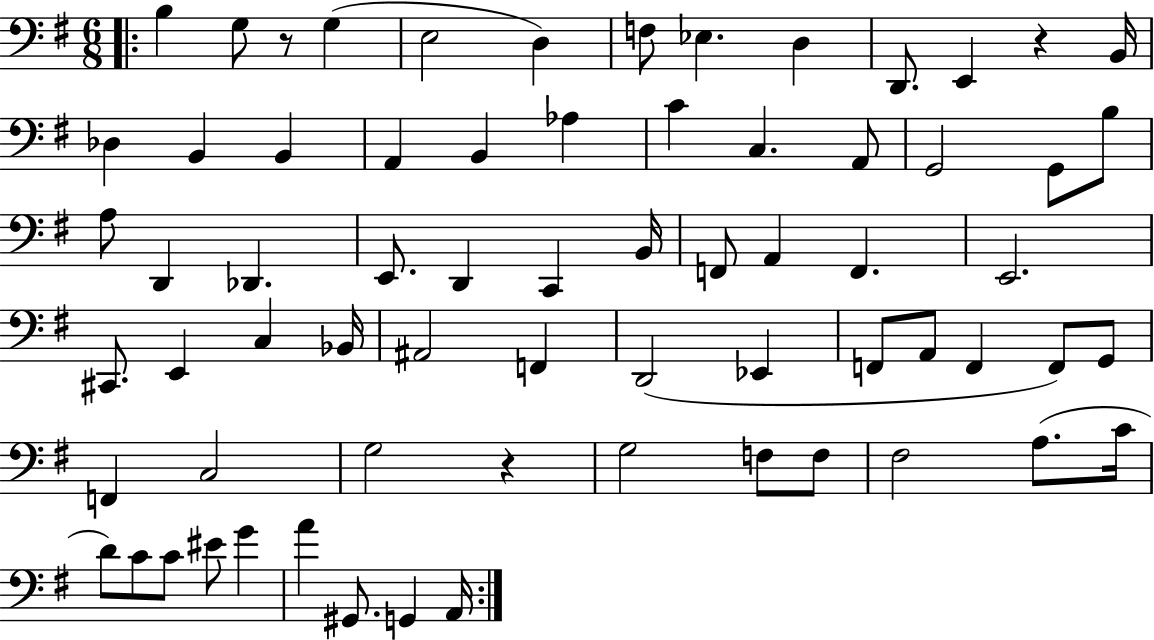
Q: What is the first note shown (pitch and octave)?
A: B3